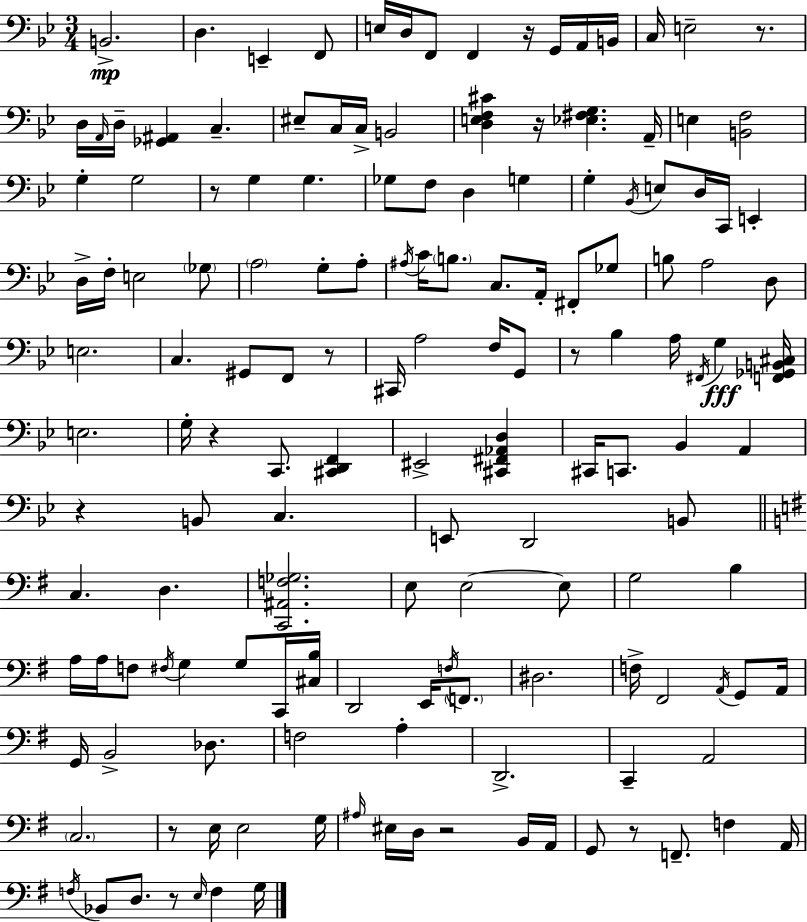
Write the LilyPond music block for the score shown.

{
  \clef bass
  \numericTimeSignature
  \time 3/4
  \key g \minor
  b,2.->\mp | d4. e,4-- f,8 | e16 d16 f,8 f,4 r16 g,16 a,16 b,16 | c16 e2-- r8. | \break d16 \grace { a,16 } d16-- <ges, ais,>4 c4.-- | eis8-- c16 c16-> b,2 | <d e f cis'>4 r16 <ees fis g>4. a,16-- | e4 <b, f>2 | \break g4-. g2 | r8 g4 g4. | ges8 f8 d4 g4 | g4-. \acciaccatura { bes,16 } e8 d16 c,16 e,4-. | \break d16-> f16-. e2 \parenthesize ges8 | \parenthesize a2 g8-. a8-. | \acciaccatura { ais16 } c'16 \parenthesize b8. c8. a,16-. fis,8-. ges8 | b8 a2 d8 | \break e2. | c4. gis,8 f,8 r8 | cis,16 a2 f16 g,8 | r8 bes4 a16 \acciaccatura { fis,16 } g4\fff <f, ges, b, cis>16 | \break e2. | g16-. r4 c,8. <cis, d, f,>4 | eis,2-> <cis, fis, aes, d>4 | cis,16 c,8. bes,4 a,4 | \break r4 b,8 c4. | e,8 d,2 b,8 | \bar "||" \break \key g \major c4. d4. | <c, ais, f ges>2. | e8 e2~ e8 | g2 b4 | \break a16 a16 f8 \acciaccatura { fis16 } g4 g8 c,16 <cis b>16 | d,2 e,16 \acciaccatura { f16 } \parenthesize f,8. | dis2. | f16-> fis,2 \acciaccatura { a,16 } g,8 a,16 | \break g,16 b,2-> des8. | f2 a4-. | d,2.-> | c,4-- a,2 | \break \parenthesize c2. | r8 e16 e2 g16 | \grace { ais16 } eis16 d16 r2 b,16 a,16 | g,8 r8 f,8.-- f4 a,16 | \break \acciaccatura { f16 } bes,8 d8. r8 \grace { e16 } f4 g16 | \bar "|."
}